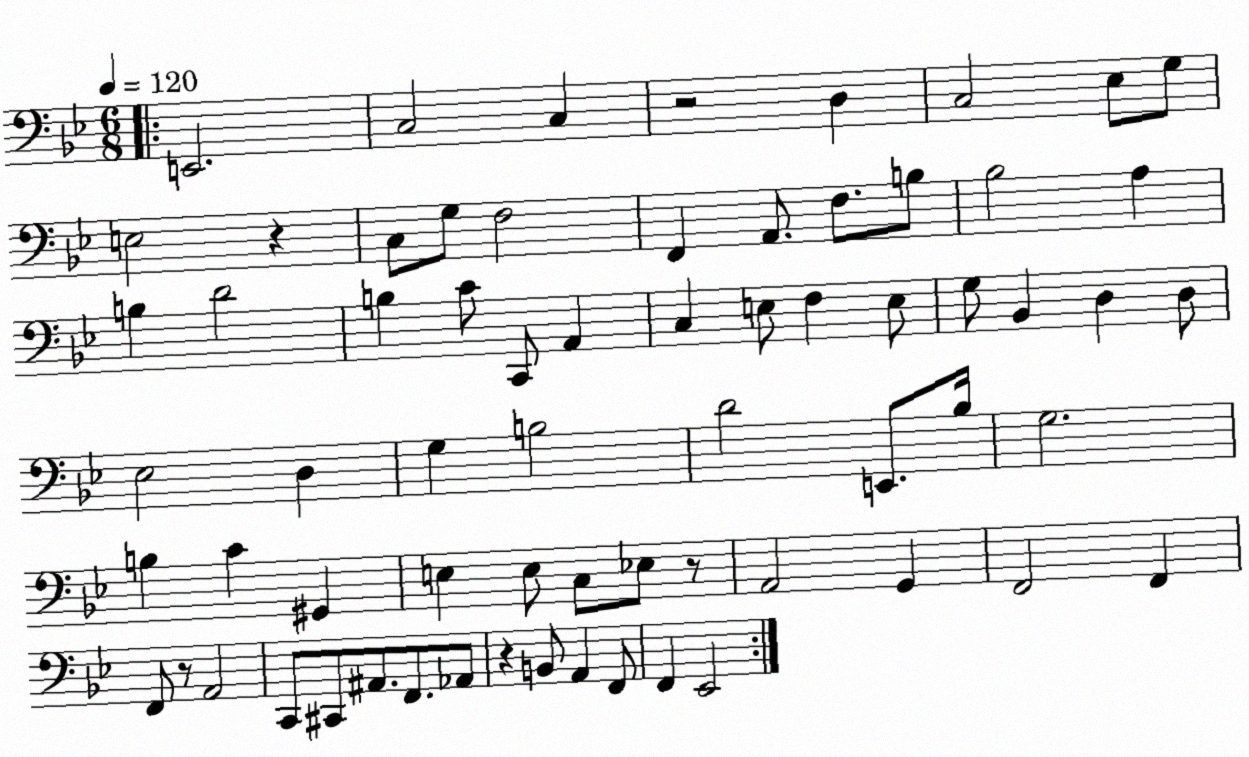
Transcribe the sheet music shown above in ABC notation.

X:1
T:
M:6/8
L:1/8
Q:1/4=120
K:Bb clef=bass
|: =E,,6 | C,4 C,2 | z4 D,2 | C,4 E, G, |
=E,4 z2 | C, G, F,4 | F,,2 A,,3/2 F,3/2 =B, | B,4 A,2 |
=B,2 D4 | =B,2 C C,, A,,2 | C,2 =E, F,2 =E, | G, B,,2 D,2 D, |
E,4 D,2 | G,2 =B,4 | D4 =E,,3/2 B,/2 | G,6 |
=B,2 C2 ^G,,2 | =E,2 =E, C, _E, z | A,,4 G,,2 | F,,4 F,,2 |
F,, z A,,4 | C,, ^C,, ^A,,3/2 F,,3/2 _A,, | z2 =B,, A,,2 F,, | F,,2 E,,4 :|